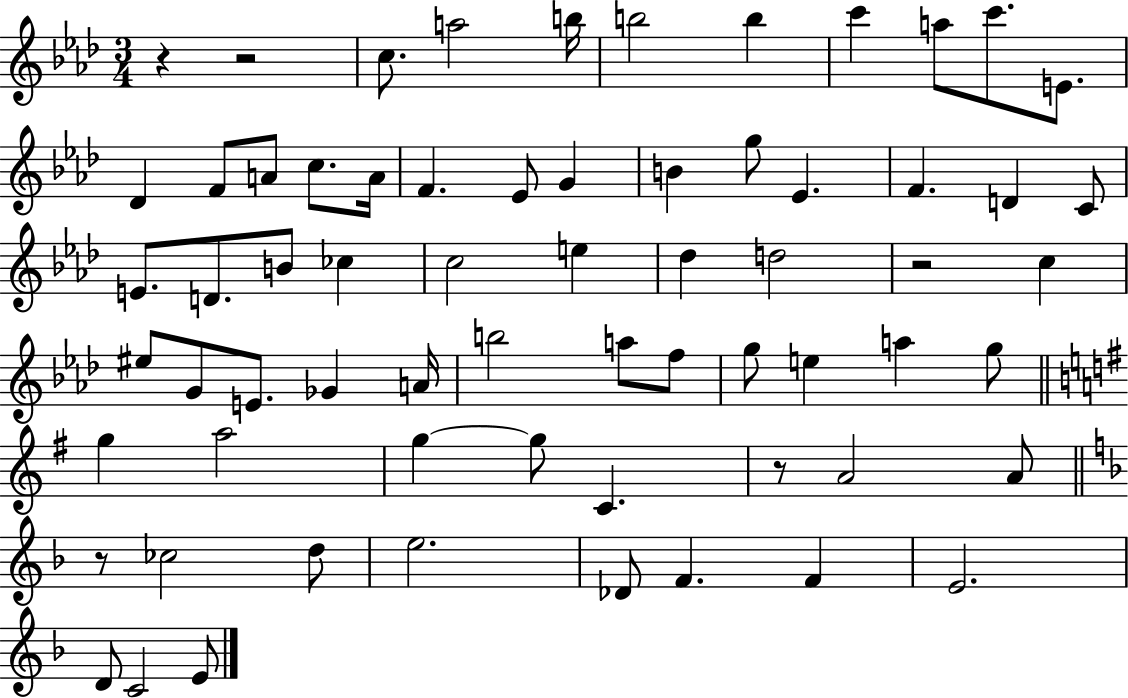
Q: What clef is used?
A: treble